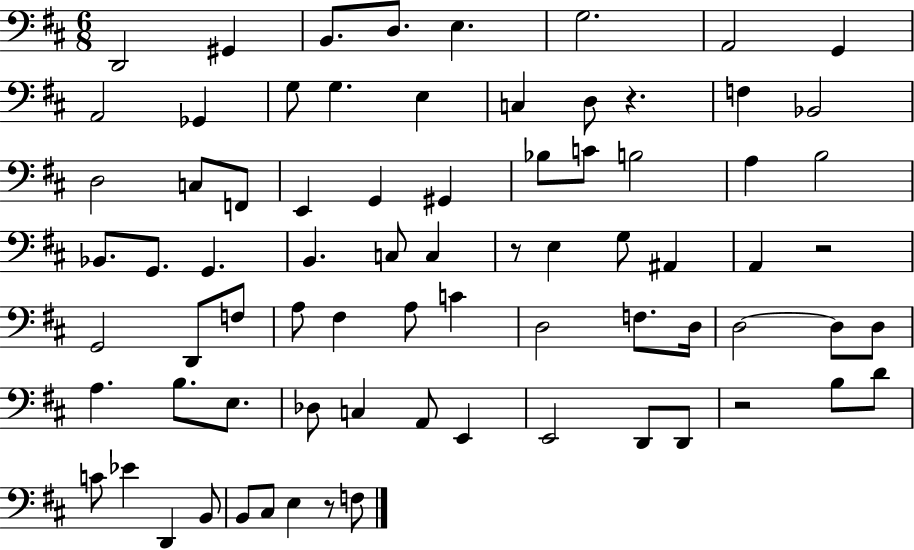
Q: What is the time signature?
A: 6/8